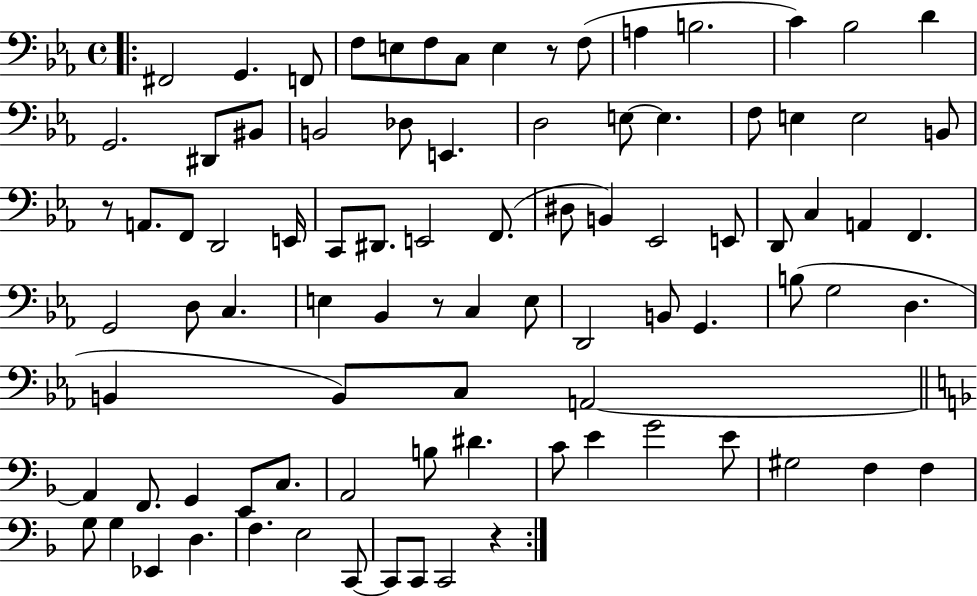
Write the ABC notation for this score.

X:1
T:
M:C
L:1/8
K:Eb clef=bass
|: ^F,,4 G,,3 =F,, | F, =E, F, C, =E,2 z (F, | =A,2 =B,6 | C2) B,4 D2 |
G,,6 ^D,, ^B,, | =B,,4 _D, =E,,3 | D,4 =E,- =E,3 | F, =E,2 =E,4 =B,, |
z =A,,3/2 F,, D,,4 =E,,/2 | C,, ^D,,3/2 =E,,4 (F,,3/2 | ^D, =B,,2) E,,4 =E,, | D,, C,2 =A,,2 F,,3 |
G,,4 D, C,3 | =E,2 B,,2 z C,2 =E, | D,,4 =B,, G,,3 | (=B, G,4 D,3 |
=B,,2 =B,,) C, =A,,4- ||
K:F clef=bass
A,,2 F,,3/2 G,,2 E,, C,3/2 | A,,4 =B, ^D3 | C E2 G4 E | ^G,4 F,2 F,2 |
G, G,2 _E,,2 D,3 | F,3 E,4 C,,- | C,, C,, C,,4 z2 :|